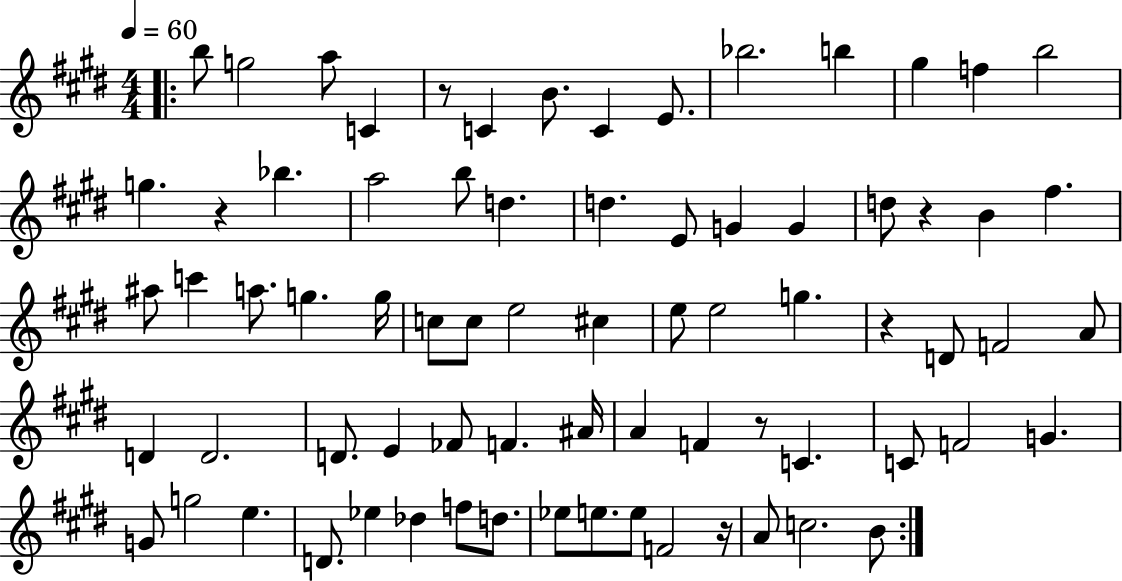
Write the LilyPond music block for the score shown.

{
  \clef treble
  \numericTimeSignature
  \time 4/4
  \key e \major
  \tempo 4 = 60
  \repeat volta 2 { \bar ".|:" b''8 g''2 a''8 c'4 | r8 c'4 b'8. c'4 e'8. | bes''2. b''4 | gis''4 f''4 b''2 | \break g''4. r4 bes''4. | a''2 b''8 d''4. | d''4. e'8 g'4 g'4 | d''8 r4 b'4 fis''4. | \break ais''8 c'''4 a''8. g''4. g''16 | c''8 c''8 e''2 cis''4 | e''8 e''2 g''4. | r4 d'8 f'2 a'8 | \break d'4 d'2. | d'8. e'4 fes'8 f'4. ais'16 | a'4 f'4 r8 c'4. | c'8 f'2 g'4. | \break g'8 g''2 e''4. | d'8. ees''4 des''4 f''8 d''8. | ees''8 e''8. e''8 f'2 r16 | a'8 c''2. b'8 | \break }
}